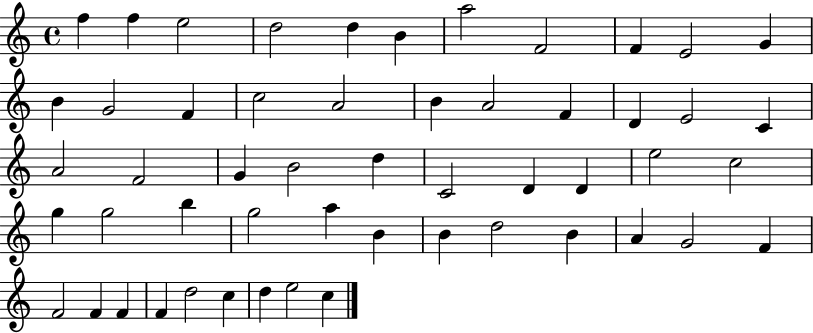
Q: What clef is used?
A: treble